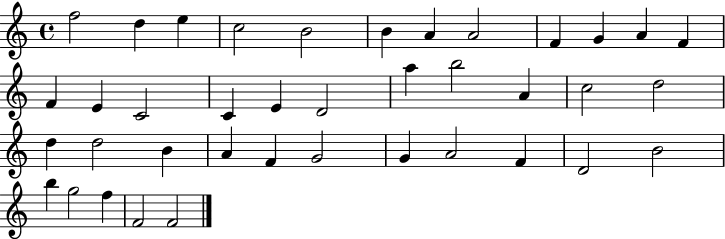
F5/h D5/q E5/q C5/h B4/h B4/q A4/q A4/h F4/q G4/q A4/q F4/q F4/q E4/q C4/h C4/q E4/q D4/h A5/q B5/h A4/q C5/h D5/h D5/q D5/h B4/q A4/q F4/q G4/h G4/q A4/h F4/q D4/h B4/h B5/q G5/h F5/q F4/h F4/h